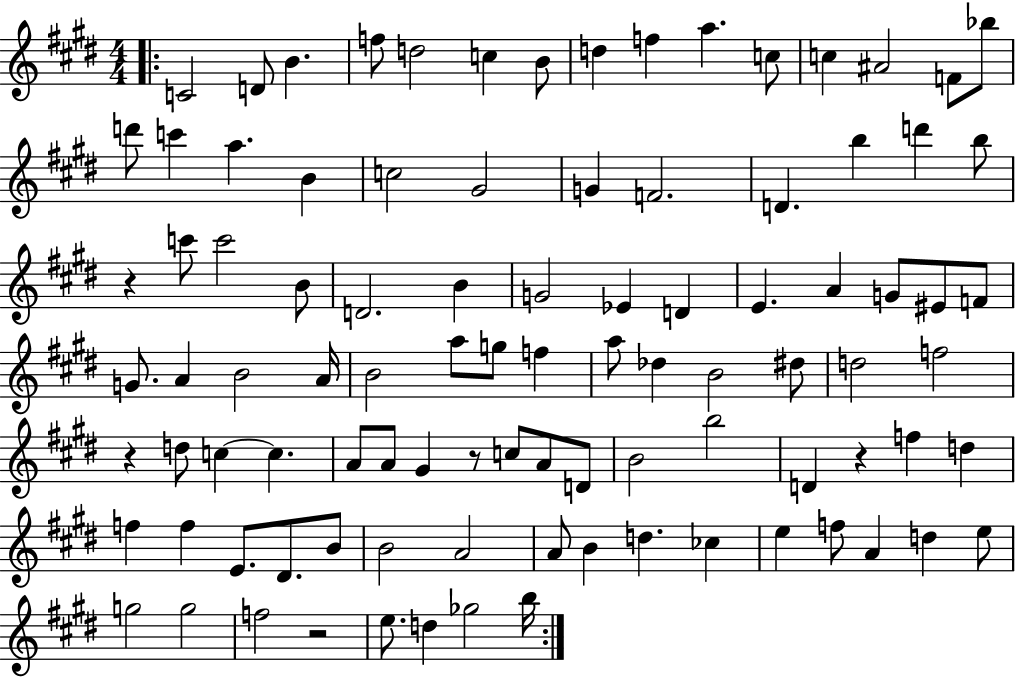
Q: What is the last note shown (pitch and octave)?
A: B5